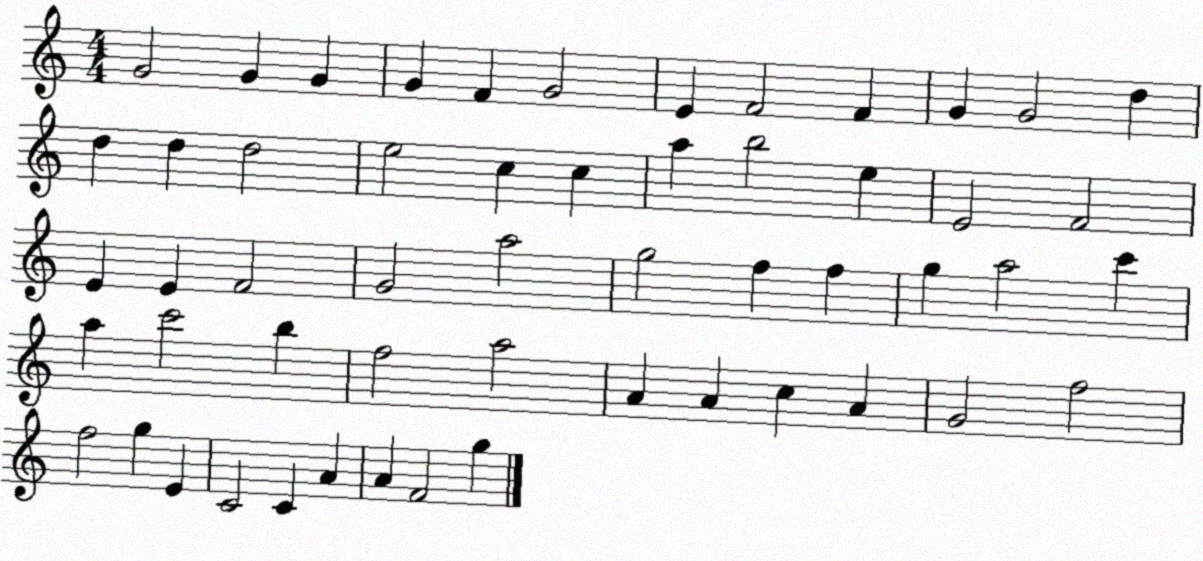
X:1
T:
M:4/4
L:1/8
K:C
G4 G2 G2 | G2 F2 G4 | E2 F4 F2 | G2 G4 d2 |
d2 d2 d4 | e4 c2 c2 | a2 b4 e2 | E4 F4 |
E2 E2 F4 | G4 a4 | g4 f2 f2 | g2 a4 c'2 |
a2 c'4 b2 | f4 a4 | A2 A2 c2 A2 | G4 f4 |
f4 g2 E2 | C4 C2 A2 | A2 F4 g2 |]